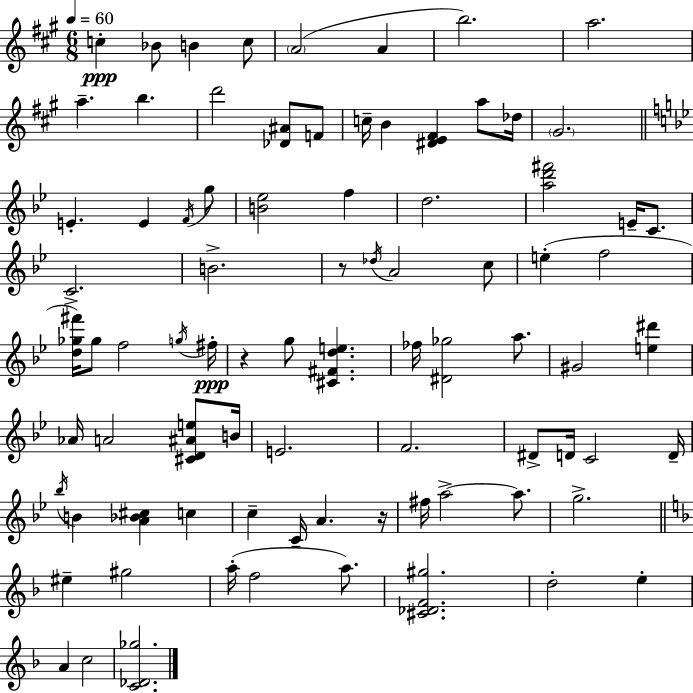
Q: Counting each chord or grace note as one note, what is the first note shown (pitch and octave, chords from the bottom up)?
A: C5